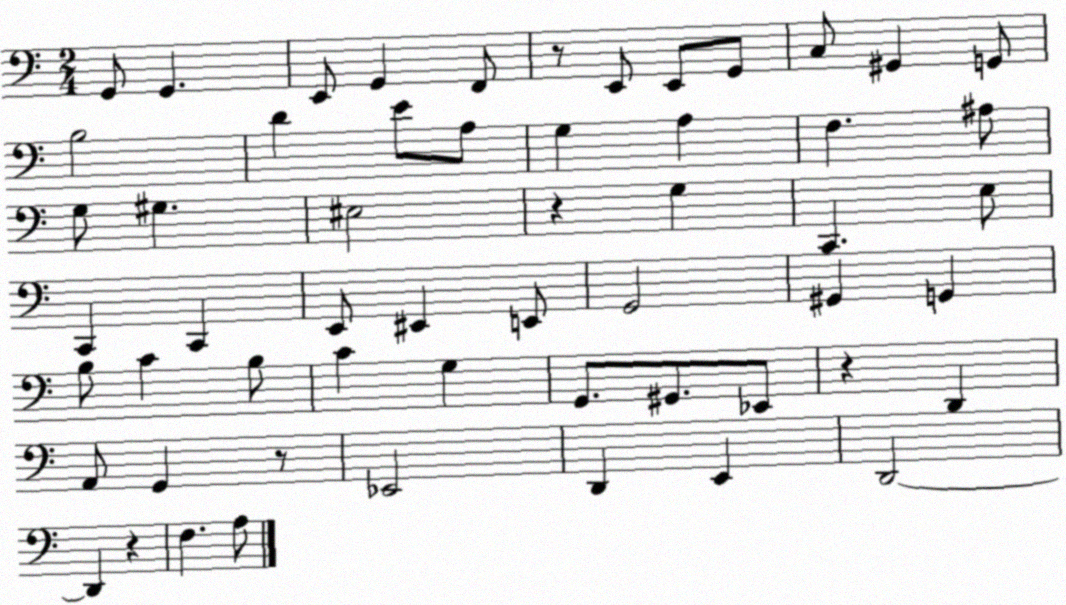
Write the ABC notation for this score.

X:1
T:
M:2/4
L:1/8
K:C clef=bass
G,, G,,3 | E,, G,,2 F,, | z E,, E,, G,, | C, ^G,,2 =G,, |
B,4 | D2 E A, | G,2 A,2 | F,3 ^A, |
G, ^G,3 | ^E,4 | z2 G,2 | C,,3 E, |
C,,2 C,,2 | E,, ^E,,2 =E,, | G,,4 | ^G,,2 =G,,2 |
B, C2 B, | C2 G,2 | G,,3/2 ^G,,3/2 _E,, | z2 D,,2 |
A,, G,,2 z | _E,,4 | D,,2 E,,2 | D,,4- |
D,,2 z2 | F,3 A, |]